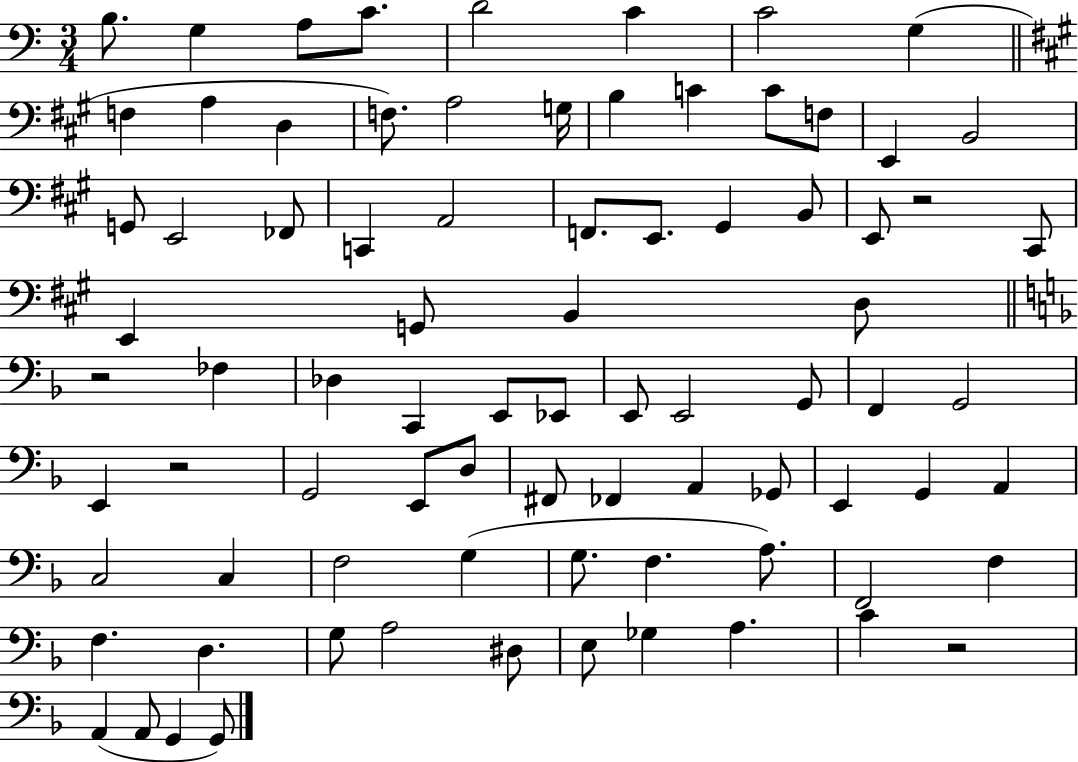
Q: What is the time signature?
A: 3/4